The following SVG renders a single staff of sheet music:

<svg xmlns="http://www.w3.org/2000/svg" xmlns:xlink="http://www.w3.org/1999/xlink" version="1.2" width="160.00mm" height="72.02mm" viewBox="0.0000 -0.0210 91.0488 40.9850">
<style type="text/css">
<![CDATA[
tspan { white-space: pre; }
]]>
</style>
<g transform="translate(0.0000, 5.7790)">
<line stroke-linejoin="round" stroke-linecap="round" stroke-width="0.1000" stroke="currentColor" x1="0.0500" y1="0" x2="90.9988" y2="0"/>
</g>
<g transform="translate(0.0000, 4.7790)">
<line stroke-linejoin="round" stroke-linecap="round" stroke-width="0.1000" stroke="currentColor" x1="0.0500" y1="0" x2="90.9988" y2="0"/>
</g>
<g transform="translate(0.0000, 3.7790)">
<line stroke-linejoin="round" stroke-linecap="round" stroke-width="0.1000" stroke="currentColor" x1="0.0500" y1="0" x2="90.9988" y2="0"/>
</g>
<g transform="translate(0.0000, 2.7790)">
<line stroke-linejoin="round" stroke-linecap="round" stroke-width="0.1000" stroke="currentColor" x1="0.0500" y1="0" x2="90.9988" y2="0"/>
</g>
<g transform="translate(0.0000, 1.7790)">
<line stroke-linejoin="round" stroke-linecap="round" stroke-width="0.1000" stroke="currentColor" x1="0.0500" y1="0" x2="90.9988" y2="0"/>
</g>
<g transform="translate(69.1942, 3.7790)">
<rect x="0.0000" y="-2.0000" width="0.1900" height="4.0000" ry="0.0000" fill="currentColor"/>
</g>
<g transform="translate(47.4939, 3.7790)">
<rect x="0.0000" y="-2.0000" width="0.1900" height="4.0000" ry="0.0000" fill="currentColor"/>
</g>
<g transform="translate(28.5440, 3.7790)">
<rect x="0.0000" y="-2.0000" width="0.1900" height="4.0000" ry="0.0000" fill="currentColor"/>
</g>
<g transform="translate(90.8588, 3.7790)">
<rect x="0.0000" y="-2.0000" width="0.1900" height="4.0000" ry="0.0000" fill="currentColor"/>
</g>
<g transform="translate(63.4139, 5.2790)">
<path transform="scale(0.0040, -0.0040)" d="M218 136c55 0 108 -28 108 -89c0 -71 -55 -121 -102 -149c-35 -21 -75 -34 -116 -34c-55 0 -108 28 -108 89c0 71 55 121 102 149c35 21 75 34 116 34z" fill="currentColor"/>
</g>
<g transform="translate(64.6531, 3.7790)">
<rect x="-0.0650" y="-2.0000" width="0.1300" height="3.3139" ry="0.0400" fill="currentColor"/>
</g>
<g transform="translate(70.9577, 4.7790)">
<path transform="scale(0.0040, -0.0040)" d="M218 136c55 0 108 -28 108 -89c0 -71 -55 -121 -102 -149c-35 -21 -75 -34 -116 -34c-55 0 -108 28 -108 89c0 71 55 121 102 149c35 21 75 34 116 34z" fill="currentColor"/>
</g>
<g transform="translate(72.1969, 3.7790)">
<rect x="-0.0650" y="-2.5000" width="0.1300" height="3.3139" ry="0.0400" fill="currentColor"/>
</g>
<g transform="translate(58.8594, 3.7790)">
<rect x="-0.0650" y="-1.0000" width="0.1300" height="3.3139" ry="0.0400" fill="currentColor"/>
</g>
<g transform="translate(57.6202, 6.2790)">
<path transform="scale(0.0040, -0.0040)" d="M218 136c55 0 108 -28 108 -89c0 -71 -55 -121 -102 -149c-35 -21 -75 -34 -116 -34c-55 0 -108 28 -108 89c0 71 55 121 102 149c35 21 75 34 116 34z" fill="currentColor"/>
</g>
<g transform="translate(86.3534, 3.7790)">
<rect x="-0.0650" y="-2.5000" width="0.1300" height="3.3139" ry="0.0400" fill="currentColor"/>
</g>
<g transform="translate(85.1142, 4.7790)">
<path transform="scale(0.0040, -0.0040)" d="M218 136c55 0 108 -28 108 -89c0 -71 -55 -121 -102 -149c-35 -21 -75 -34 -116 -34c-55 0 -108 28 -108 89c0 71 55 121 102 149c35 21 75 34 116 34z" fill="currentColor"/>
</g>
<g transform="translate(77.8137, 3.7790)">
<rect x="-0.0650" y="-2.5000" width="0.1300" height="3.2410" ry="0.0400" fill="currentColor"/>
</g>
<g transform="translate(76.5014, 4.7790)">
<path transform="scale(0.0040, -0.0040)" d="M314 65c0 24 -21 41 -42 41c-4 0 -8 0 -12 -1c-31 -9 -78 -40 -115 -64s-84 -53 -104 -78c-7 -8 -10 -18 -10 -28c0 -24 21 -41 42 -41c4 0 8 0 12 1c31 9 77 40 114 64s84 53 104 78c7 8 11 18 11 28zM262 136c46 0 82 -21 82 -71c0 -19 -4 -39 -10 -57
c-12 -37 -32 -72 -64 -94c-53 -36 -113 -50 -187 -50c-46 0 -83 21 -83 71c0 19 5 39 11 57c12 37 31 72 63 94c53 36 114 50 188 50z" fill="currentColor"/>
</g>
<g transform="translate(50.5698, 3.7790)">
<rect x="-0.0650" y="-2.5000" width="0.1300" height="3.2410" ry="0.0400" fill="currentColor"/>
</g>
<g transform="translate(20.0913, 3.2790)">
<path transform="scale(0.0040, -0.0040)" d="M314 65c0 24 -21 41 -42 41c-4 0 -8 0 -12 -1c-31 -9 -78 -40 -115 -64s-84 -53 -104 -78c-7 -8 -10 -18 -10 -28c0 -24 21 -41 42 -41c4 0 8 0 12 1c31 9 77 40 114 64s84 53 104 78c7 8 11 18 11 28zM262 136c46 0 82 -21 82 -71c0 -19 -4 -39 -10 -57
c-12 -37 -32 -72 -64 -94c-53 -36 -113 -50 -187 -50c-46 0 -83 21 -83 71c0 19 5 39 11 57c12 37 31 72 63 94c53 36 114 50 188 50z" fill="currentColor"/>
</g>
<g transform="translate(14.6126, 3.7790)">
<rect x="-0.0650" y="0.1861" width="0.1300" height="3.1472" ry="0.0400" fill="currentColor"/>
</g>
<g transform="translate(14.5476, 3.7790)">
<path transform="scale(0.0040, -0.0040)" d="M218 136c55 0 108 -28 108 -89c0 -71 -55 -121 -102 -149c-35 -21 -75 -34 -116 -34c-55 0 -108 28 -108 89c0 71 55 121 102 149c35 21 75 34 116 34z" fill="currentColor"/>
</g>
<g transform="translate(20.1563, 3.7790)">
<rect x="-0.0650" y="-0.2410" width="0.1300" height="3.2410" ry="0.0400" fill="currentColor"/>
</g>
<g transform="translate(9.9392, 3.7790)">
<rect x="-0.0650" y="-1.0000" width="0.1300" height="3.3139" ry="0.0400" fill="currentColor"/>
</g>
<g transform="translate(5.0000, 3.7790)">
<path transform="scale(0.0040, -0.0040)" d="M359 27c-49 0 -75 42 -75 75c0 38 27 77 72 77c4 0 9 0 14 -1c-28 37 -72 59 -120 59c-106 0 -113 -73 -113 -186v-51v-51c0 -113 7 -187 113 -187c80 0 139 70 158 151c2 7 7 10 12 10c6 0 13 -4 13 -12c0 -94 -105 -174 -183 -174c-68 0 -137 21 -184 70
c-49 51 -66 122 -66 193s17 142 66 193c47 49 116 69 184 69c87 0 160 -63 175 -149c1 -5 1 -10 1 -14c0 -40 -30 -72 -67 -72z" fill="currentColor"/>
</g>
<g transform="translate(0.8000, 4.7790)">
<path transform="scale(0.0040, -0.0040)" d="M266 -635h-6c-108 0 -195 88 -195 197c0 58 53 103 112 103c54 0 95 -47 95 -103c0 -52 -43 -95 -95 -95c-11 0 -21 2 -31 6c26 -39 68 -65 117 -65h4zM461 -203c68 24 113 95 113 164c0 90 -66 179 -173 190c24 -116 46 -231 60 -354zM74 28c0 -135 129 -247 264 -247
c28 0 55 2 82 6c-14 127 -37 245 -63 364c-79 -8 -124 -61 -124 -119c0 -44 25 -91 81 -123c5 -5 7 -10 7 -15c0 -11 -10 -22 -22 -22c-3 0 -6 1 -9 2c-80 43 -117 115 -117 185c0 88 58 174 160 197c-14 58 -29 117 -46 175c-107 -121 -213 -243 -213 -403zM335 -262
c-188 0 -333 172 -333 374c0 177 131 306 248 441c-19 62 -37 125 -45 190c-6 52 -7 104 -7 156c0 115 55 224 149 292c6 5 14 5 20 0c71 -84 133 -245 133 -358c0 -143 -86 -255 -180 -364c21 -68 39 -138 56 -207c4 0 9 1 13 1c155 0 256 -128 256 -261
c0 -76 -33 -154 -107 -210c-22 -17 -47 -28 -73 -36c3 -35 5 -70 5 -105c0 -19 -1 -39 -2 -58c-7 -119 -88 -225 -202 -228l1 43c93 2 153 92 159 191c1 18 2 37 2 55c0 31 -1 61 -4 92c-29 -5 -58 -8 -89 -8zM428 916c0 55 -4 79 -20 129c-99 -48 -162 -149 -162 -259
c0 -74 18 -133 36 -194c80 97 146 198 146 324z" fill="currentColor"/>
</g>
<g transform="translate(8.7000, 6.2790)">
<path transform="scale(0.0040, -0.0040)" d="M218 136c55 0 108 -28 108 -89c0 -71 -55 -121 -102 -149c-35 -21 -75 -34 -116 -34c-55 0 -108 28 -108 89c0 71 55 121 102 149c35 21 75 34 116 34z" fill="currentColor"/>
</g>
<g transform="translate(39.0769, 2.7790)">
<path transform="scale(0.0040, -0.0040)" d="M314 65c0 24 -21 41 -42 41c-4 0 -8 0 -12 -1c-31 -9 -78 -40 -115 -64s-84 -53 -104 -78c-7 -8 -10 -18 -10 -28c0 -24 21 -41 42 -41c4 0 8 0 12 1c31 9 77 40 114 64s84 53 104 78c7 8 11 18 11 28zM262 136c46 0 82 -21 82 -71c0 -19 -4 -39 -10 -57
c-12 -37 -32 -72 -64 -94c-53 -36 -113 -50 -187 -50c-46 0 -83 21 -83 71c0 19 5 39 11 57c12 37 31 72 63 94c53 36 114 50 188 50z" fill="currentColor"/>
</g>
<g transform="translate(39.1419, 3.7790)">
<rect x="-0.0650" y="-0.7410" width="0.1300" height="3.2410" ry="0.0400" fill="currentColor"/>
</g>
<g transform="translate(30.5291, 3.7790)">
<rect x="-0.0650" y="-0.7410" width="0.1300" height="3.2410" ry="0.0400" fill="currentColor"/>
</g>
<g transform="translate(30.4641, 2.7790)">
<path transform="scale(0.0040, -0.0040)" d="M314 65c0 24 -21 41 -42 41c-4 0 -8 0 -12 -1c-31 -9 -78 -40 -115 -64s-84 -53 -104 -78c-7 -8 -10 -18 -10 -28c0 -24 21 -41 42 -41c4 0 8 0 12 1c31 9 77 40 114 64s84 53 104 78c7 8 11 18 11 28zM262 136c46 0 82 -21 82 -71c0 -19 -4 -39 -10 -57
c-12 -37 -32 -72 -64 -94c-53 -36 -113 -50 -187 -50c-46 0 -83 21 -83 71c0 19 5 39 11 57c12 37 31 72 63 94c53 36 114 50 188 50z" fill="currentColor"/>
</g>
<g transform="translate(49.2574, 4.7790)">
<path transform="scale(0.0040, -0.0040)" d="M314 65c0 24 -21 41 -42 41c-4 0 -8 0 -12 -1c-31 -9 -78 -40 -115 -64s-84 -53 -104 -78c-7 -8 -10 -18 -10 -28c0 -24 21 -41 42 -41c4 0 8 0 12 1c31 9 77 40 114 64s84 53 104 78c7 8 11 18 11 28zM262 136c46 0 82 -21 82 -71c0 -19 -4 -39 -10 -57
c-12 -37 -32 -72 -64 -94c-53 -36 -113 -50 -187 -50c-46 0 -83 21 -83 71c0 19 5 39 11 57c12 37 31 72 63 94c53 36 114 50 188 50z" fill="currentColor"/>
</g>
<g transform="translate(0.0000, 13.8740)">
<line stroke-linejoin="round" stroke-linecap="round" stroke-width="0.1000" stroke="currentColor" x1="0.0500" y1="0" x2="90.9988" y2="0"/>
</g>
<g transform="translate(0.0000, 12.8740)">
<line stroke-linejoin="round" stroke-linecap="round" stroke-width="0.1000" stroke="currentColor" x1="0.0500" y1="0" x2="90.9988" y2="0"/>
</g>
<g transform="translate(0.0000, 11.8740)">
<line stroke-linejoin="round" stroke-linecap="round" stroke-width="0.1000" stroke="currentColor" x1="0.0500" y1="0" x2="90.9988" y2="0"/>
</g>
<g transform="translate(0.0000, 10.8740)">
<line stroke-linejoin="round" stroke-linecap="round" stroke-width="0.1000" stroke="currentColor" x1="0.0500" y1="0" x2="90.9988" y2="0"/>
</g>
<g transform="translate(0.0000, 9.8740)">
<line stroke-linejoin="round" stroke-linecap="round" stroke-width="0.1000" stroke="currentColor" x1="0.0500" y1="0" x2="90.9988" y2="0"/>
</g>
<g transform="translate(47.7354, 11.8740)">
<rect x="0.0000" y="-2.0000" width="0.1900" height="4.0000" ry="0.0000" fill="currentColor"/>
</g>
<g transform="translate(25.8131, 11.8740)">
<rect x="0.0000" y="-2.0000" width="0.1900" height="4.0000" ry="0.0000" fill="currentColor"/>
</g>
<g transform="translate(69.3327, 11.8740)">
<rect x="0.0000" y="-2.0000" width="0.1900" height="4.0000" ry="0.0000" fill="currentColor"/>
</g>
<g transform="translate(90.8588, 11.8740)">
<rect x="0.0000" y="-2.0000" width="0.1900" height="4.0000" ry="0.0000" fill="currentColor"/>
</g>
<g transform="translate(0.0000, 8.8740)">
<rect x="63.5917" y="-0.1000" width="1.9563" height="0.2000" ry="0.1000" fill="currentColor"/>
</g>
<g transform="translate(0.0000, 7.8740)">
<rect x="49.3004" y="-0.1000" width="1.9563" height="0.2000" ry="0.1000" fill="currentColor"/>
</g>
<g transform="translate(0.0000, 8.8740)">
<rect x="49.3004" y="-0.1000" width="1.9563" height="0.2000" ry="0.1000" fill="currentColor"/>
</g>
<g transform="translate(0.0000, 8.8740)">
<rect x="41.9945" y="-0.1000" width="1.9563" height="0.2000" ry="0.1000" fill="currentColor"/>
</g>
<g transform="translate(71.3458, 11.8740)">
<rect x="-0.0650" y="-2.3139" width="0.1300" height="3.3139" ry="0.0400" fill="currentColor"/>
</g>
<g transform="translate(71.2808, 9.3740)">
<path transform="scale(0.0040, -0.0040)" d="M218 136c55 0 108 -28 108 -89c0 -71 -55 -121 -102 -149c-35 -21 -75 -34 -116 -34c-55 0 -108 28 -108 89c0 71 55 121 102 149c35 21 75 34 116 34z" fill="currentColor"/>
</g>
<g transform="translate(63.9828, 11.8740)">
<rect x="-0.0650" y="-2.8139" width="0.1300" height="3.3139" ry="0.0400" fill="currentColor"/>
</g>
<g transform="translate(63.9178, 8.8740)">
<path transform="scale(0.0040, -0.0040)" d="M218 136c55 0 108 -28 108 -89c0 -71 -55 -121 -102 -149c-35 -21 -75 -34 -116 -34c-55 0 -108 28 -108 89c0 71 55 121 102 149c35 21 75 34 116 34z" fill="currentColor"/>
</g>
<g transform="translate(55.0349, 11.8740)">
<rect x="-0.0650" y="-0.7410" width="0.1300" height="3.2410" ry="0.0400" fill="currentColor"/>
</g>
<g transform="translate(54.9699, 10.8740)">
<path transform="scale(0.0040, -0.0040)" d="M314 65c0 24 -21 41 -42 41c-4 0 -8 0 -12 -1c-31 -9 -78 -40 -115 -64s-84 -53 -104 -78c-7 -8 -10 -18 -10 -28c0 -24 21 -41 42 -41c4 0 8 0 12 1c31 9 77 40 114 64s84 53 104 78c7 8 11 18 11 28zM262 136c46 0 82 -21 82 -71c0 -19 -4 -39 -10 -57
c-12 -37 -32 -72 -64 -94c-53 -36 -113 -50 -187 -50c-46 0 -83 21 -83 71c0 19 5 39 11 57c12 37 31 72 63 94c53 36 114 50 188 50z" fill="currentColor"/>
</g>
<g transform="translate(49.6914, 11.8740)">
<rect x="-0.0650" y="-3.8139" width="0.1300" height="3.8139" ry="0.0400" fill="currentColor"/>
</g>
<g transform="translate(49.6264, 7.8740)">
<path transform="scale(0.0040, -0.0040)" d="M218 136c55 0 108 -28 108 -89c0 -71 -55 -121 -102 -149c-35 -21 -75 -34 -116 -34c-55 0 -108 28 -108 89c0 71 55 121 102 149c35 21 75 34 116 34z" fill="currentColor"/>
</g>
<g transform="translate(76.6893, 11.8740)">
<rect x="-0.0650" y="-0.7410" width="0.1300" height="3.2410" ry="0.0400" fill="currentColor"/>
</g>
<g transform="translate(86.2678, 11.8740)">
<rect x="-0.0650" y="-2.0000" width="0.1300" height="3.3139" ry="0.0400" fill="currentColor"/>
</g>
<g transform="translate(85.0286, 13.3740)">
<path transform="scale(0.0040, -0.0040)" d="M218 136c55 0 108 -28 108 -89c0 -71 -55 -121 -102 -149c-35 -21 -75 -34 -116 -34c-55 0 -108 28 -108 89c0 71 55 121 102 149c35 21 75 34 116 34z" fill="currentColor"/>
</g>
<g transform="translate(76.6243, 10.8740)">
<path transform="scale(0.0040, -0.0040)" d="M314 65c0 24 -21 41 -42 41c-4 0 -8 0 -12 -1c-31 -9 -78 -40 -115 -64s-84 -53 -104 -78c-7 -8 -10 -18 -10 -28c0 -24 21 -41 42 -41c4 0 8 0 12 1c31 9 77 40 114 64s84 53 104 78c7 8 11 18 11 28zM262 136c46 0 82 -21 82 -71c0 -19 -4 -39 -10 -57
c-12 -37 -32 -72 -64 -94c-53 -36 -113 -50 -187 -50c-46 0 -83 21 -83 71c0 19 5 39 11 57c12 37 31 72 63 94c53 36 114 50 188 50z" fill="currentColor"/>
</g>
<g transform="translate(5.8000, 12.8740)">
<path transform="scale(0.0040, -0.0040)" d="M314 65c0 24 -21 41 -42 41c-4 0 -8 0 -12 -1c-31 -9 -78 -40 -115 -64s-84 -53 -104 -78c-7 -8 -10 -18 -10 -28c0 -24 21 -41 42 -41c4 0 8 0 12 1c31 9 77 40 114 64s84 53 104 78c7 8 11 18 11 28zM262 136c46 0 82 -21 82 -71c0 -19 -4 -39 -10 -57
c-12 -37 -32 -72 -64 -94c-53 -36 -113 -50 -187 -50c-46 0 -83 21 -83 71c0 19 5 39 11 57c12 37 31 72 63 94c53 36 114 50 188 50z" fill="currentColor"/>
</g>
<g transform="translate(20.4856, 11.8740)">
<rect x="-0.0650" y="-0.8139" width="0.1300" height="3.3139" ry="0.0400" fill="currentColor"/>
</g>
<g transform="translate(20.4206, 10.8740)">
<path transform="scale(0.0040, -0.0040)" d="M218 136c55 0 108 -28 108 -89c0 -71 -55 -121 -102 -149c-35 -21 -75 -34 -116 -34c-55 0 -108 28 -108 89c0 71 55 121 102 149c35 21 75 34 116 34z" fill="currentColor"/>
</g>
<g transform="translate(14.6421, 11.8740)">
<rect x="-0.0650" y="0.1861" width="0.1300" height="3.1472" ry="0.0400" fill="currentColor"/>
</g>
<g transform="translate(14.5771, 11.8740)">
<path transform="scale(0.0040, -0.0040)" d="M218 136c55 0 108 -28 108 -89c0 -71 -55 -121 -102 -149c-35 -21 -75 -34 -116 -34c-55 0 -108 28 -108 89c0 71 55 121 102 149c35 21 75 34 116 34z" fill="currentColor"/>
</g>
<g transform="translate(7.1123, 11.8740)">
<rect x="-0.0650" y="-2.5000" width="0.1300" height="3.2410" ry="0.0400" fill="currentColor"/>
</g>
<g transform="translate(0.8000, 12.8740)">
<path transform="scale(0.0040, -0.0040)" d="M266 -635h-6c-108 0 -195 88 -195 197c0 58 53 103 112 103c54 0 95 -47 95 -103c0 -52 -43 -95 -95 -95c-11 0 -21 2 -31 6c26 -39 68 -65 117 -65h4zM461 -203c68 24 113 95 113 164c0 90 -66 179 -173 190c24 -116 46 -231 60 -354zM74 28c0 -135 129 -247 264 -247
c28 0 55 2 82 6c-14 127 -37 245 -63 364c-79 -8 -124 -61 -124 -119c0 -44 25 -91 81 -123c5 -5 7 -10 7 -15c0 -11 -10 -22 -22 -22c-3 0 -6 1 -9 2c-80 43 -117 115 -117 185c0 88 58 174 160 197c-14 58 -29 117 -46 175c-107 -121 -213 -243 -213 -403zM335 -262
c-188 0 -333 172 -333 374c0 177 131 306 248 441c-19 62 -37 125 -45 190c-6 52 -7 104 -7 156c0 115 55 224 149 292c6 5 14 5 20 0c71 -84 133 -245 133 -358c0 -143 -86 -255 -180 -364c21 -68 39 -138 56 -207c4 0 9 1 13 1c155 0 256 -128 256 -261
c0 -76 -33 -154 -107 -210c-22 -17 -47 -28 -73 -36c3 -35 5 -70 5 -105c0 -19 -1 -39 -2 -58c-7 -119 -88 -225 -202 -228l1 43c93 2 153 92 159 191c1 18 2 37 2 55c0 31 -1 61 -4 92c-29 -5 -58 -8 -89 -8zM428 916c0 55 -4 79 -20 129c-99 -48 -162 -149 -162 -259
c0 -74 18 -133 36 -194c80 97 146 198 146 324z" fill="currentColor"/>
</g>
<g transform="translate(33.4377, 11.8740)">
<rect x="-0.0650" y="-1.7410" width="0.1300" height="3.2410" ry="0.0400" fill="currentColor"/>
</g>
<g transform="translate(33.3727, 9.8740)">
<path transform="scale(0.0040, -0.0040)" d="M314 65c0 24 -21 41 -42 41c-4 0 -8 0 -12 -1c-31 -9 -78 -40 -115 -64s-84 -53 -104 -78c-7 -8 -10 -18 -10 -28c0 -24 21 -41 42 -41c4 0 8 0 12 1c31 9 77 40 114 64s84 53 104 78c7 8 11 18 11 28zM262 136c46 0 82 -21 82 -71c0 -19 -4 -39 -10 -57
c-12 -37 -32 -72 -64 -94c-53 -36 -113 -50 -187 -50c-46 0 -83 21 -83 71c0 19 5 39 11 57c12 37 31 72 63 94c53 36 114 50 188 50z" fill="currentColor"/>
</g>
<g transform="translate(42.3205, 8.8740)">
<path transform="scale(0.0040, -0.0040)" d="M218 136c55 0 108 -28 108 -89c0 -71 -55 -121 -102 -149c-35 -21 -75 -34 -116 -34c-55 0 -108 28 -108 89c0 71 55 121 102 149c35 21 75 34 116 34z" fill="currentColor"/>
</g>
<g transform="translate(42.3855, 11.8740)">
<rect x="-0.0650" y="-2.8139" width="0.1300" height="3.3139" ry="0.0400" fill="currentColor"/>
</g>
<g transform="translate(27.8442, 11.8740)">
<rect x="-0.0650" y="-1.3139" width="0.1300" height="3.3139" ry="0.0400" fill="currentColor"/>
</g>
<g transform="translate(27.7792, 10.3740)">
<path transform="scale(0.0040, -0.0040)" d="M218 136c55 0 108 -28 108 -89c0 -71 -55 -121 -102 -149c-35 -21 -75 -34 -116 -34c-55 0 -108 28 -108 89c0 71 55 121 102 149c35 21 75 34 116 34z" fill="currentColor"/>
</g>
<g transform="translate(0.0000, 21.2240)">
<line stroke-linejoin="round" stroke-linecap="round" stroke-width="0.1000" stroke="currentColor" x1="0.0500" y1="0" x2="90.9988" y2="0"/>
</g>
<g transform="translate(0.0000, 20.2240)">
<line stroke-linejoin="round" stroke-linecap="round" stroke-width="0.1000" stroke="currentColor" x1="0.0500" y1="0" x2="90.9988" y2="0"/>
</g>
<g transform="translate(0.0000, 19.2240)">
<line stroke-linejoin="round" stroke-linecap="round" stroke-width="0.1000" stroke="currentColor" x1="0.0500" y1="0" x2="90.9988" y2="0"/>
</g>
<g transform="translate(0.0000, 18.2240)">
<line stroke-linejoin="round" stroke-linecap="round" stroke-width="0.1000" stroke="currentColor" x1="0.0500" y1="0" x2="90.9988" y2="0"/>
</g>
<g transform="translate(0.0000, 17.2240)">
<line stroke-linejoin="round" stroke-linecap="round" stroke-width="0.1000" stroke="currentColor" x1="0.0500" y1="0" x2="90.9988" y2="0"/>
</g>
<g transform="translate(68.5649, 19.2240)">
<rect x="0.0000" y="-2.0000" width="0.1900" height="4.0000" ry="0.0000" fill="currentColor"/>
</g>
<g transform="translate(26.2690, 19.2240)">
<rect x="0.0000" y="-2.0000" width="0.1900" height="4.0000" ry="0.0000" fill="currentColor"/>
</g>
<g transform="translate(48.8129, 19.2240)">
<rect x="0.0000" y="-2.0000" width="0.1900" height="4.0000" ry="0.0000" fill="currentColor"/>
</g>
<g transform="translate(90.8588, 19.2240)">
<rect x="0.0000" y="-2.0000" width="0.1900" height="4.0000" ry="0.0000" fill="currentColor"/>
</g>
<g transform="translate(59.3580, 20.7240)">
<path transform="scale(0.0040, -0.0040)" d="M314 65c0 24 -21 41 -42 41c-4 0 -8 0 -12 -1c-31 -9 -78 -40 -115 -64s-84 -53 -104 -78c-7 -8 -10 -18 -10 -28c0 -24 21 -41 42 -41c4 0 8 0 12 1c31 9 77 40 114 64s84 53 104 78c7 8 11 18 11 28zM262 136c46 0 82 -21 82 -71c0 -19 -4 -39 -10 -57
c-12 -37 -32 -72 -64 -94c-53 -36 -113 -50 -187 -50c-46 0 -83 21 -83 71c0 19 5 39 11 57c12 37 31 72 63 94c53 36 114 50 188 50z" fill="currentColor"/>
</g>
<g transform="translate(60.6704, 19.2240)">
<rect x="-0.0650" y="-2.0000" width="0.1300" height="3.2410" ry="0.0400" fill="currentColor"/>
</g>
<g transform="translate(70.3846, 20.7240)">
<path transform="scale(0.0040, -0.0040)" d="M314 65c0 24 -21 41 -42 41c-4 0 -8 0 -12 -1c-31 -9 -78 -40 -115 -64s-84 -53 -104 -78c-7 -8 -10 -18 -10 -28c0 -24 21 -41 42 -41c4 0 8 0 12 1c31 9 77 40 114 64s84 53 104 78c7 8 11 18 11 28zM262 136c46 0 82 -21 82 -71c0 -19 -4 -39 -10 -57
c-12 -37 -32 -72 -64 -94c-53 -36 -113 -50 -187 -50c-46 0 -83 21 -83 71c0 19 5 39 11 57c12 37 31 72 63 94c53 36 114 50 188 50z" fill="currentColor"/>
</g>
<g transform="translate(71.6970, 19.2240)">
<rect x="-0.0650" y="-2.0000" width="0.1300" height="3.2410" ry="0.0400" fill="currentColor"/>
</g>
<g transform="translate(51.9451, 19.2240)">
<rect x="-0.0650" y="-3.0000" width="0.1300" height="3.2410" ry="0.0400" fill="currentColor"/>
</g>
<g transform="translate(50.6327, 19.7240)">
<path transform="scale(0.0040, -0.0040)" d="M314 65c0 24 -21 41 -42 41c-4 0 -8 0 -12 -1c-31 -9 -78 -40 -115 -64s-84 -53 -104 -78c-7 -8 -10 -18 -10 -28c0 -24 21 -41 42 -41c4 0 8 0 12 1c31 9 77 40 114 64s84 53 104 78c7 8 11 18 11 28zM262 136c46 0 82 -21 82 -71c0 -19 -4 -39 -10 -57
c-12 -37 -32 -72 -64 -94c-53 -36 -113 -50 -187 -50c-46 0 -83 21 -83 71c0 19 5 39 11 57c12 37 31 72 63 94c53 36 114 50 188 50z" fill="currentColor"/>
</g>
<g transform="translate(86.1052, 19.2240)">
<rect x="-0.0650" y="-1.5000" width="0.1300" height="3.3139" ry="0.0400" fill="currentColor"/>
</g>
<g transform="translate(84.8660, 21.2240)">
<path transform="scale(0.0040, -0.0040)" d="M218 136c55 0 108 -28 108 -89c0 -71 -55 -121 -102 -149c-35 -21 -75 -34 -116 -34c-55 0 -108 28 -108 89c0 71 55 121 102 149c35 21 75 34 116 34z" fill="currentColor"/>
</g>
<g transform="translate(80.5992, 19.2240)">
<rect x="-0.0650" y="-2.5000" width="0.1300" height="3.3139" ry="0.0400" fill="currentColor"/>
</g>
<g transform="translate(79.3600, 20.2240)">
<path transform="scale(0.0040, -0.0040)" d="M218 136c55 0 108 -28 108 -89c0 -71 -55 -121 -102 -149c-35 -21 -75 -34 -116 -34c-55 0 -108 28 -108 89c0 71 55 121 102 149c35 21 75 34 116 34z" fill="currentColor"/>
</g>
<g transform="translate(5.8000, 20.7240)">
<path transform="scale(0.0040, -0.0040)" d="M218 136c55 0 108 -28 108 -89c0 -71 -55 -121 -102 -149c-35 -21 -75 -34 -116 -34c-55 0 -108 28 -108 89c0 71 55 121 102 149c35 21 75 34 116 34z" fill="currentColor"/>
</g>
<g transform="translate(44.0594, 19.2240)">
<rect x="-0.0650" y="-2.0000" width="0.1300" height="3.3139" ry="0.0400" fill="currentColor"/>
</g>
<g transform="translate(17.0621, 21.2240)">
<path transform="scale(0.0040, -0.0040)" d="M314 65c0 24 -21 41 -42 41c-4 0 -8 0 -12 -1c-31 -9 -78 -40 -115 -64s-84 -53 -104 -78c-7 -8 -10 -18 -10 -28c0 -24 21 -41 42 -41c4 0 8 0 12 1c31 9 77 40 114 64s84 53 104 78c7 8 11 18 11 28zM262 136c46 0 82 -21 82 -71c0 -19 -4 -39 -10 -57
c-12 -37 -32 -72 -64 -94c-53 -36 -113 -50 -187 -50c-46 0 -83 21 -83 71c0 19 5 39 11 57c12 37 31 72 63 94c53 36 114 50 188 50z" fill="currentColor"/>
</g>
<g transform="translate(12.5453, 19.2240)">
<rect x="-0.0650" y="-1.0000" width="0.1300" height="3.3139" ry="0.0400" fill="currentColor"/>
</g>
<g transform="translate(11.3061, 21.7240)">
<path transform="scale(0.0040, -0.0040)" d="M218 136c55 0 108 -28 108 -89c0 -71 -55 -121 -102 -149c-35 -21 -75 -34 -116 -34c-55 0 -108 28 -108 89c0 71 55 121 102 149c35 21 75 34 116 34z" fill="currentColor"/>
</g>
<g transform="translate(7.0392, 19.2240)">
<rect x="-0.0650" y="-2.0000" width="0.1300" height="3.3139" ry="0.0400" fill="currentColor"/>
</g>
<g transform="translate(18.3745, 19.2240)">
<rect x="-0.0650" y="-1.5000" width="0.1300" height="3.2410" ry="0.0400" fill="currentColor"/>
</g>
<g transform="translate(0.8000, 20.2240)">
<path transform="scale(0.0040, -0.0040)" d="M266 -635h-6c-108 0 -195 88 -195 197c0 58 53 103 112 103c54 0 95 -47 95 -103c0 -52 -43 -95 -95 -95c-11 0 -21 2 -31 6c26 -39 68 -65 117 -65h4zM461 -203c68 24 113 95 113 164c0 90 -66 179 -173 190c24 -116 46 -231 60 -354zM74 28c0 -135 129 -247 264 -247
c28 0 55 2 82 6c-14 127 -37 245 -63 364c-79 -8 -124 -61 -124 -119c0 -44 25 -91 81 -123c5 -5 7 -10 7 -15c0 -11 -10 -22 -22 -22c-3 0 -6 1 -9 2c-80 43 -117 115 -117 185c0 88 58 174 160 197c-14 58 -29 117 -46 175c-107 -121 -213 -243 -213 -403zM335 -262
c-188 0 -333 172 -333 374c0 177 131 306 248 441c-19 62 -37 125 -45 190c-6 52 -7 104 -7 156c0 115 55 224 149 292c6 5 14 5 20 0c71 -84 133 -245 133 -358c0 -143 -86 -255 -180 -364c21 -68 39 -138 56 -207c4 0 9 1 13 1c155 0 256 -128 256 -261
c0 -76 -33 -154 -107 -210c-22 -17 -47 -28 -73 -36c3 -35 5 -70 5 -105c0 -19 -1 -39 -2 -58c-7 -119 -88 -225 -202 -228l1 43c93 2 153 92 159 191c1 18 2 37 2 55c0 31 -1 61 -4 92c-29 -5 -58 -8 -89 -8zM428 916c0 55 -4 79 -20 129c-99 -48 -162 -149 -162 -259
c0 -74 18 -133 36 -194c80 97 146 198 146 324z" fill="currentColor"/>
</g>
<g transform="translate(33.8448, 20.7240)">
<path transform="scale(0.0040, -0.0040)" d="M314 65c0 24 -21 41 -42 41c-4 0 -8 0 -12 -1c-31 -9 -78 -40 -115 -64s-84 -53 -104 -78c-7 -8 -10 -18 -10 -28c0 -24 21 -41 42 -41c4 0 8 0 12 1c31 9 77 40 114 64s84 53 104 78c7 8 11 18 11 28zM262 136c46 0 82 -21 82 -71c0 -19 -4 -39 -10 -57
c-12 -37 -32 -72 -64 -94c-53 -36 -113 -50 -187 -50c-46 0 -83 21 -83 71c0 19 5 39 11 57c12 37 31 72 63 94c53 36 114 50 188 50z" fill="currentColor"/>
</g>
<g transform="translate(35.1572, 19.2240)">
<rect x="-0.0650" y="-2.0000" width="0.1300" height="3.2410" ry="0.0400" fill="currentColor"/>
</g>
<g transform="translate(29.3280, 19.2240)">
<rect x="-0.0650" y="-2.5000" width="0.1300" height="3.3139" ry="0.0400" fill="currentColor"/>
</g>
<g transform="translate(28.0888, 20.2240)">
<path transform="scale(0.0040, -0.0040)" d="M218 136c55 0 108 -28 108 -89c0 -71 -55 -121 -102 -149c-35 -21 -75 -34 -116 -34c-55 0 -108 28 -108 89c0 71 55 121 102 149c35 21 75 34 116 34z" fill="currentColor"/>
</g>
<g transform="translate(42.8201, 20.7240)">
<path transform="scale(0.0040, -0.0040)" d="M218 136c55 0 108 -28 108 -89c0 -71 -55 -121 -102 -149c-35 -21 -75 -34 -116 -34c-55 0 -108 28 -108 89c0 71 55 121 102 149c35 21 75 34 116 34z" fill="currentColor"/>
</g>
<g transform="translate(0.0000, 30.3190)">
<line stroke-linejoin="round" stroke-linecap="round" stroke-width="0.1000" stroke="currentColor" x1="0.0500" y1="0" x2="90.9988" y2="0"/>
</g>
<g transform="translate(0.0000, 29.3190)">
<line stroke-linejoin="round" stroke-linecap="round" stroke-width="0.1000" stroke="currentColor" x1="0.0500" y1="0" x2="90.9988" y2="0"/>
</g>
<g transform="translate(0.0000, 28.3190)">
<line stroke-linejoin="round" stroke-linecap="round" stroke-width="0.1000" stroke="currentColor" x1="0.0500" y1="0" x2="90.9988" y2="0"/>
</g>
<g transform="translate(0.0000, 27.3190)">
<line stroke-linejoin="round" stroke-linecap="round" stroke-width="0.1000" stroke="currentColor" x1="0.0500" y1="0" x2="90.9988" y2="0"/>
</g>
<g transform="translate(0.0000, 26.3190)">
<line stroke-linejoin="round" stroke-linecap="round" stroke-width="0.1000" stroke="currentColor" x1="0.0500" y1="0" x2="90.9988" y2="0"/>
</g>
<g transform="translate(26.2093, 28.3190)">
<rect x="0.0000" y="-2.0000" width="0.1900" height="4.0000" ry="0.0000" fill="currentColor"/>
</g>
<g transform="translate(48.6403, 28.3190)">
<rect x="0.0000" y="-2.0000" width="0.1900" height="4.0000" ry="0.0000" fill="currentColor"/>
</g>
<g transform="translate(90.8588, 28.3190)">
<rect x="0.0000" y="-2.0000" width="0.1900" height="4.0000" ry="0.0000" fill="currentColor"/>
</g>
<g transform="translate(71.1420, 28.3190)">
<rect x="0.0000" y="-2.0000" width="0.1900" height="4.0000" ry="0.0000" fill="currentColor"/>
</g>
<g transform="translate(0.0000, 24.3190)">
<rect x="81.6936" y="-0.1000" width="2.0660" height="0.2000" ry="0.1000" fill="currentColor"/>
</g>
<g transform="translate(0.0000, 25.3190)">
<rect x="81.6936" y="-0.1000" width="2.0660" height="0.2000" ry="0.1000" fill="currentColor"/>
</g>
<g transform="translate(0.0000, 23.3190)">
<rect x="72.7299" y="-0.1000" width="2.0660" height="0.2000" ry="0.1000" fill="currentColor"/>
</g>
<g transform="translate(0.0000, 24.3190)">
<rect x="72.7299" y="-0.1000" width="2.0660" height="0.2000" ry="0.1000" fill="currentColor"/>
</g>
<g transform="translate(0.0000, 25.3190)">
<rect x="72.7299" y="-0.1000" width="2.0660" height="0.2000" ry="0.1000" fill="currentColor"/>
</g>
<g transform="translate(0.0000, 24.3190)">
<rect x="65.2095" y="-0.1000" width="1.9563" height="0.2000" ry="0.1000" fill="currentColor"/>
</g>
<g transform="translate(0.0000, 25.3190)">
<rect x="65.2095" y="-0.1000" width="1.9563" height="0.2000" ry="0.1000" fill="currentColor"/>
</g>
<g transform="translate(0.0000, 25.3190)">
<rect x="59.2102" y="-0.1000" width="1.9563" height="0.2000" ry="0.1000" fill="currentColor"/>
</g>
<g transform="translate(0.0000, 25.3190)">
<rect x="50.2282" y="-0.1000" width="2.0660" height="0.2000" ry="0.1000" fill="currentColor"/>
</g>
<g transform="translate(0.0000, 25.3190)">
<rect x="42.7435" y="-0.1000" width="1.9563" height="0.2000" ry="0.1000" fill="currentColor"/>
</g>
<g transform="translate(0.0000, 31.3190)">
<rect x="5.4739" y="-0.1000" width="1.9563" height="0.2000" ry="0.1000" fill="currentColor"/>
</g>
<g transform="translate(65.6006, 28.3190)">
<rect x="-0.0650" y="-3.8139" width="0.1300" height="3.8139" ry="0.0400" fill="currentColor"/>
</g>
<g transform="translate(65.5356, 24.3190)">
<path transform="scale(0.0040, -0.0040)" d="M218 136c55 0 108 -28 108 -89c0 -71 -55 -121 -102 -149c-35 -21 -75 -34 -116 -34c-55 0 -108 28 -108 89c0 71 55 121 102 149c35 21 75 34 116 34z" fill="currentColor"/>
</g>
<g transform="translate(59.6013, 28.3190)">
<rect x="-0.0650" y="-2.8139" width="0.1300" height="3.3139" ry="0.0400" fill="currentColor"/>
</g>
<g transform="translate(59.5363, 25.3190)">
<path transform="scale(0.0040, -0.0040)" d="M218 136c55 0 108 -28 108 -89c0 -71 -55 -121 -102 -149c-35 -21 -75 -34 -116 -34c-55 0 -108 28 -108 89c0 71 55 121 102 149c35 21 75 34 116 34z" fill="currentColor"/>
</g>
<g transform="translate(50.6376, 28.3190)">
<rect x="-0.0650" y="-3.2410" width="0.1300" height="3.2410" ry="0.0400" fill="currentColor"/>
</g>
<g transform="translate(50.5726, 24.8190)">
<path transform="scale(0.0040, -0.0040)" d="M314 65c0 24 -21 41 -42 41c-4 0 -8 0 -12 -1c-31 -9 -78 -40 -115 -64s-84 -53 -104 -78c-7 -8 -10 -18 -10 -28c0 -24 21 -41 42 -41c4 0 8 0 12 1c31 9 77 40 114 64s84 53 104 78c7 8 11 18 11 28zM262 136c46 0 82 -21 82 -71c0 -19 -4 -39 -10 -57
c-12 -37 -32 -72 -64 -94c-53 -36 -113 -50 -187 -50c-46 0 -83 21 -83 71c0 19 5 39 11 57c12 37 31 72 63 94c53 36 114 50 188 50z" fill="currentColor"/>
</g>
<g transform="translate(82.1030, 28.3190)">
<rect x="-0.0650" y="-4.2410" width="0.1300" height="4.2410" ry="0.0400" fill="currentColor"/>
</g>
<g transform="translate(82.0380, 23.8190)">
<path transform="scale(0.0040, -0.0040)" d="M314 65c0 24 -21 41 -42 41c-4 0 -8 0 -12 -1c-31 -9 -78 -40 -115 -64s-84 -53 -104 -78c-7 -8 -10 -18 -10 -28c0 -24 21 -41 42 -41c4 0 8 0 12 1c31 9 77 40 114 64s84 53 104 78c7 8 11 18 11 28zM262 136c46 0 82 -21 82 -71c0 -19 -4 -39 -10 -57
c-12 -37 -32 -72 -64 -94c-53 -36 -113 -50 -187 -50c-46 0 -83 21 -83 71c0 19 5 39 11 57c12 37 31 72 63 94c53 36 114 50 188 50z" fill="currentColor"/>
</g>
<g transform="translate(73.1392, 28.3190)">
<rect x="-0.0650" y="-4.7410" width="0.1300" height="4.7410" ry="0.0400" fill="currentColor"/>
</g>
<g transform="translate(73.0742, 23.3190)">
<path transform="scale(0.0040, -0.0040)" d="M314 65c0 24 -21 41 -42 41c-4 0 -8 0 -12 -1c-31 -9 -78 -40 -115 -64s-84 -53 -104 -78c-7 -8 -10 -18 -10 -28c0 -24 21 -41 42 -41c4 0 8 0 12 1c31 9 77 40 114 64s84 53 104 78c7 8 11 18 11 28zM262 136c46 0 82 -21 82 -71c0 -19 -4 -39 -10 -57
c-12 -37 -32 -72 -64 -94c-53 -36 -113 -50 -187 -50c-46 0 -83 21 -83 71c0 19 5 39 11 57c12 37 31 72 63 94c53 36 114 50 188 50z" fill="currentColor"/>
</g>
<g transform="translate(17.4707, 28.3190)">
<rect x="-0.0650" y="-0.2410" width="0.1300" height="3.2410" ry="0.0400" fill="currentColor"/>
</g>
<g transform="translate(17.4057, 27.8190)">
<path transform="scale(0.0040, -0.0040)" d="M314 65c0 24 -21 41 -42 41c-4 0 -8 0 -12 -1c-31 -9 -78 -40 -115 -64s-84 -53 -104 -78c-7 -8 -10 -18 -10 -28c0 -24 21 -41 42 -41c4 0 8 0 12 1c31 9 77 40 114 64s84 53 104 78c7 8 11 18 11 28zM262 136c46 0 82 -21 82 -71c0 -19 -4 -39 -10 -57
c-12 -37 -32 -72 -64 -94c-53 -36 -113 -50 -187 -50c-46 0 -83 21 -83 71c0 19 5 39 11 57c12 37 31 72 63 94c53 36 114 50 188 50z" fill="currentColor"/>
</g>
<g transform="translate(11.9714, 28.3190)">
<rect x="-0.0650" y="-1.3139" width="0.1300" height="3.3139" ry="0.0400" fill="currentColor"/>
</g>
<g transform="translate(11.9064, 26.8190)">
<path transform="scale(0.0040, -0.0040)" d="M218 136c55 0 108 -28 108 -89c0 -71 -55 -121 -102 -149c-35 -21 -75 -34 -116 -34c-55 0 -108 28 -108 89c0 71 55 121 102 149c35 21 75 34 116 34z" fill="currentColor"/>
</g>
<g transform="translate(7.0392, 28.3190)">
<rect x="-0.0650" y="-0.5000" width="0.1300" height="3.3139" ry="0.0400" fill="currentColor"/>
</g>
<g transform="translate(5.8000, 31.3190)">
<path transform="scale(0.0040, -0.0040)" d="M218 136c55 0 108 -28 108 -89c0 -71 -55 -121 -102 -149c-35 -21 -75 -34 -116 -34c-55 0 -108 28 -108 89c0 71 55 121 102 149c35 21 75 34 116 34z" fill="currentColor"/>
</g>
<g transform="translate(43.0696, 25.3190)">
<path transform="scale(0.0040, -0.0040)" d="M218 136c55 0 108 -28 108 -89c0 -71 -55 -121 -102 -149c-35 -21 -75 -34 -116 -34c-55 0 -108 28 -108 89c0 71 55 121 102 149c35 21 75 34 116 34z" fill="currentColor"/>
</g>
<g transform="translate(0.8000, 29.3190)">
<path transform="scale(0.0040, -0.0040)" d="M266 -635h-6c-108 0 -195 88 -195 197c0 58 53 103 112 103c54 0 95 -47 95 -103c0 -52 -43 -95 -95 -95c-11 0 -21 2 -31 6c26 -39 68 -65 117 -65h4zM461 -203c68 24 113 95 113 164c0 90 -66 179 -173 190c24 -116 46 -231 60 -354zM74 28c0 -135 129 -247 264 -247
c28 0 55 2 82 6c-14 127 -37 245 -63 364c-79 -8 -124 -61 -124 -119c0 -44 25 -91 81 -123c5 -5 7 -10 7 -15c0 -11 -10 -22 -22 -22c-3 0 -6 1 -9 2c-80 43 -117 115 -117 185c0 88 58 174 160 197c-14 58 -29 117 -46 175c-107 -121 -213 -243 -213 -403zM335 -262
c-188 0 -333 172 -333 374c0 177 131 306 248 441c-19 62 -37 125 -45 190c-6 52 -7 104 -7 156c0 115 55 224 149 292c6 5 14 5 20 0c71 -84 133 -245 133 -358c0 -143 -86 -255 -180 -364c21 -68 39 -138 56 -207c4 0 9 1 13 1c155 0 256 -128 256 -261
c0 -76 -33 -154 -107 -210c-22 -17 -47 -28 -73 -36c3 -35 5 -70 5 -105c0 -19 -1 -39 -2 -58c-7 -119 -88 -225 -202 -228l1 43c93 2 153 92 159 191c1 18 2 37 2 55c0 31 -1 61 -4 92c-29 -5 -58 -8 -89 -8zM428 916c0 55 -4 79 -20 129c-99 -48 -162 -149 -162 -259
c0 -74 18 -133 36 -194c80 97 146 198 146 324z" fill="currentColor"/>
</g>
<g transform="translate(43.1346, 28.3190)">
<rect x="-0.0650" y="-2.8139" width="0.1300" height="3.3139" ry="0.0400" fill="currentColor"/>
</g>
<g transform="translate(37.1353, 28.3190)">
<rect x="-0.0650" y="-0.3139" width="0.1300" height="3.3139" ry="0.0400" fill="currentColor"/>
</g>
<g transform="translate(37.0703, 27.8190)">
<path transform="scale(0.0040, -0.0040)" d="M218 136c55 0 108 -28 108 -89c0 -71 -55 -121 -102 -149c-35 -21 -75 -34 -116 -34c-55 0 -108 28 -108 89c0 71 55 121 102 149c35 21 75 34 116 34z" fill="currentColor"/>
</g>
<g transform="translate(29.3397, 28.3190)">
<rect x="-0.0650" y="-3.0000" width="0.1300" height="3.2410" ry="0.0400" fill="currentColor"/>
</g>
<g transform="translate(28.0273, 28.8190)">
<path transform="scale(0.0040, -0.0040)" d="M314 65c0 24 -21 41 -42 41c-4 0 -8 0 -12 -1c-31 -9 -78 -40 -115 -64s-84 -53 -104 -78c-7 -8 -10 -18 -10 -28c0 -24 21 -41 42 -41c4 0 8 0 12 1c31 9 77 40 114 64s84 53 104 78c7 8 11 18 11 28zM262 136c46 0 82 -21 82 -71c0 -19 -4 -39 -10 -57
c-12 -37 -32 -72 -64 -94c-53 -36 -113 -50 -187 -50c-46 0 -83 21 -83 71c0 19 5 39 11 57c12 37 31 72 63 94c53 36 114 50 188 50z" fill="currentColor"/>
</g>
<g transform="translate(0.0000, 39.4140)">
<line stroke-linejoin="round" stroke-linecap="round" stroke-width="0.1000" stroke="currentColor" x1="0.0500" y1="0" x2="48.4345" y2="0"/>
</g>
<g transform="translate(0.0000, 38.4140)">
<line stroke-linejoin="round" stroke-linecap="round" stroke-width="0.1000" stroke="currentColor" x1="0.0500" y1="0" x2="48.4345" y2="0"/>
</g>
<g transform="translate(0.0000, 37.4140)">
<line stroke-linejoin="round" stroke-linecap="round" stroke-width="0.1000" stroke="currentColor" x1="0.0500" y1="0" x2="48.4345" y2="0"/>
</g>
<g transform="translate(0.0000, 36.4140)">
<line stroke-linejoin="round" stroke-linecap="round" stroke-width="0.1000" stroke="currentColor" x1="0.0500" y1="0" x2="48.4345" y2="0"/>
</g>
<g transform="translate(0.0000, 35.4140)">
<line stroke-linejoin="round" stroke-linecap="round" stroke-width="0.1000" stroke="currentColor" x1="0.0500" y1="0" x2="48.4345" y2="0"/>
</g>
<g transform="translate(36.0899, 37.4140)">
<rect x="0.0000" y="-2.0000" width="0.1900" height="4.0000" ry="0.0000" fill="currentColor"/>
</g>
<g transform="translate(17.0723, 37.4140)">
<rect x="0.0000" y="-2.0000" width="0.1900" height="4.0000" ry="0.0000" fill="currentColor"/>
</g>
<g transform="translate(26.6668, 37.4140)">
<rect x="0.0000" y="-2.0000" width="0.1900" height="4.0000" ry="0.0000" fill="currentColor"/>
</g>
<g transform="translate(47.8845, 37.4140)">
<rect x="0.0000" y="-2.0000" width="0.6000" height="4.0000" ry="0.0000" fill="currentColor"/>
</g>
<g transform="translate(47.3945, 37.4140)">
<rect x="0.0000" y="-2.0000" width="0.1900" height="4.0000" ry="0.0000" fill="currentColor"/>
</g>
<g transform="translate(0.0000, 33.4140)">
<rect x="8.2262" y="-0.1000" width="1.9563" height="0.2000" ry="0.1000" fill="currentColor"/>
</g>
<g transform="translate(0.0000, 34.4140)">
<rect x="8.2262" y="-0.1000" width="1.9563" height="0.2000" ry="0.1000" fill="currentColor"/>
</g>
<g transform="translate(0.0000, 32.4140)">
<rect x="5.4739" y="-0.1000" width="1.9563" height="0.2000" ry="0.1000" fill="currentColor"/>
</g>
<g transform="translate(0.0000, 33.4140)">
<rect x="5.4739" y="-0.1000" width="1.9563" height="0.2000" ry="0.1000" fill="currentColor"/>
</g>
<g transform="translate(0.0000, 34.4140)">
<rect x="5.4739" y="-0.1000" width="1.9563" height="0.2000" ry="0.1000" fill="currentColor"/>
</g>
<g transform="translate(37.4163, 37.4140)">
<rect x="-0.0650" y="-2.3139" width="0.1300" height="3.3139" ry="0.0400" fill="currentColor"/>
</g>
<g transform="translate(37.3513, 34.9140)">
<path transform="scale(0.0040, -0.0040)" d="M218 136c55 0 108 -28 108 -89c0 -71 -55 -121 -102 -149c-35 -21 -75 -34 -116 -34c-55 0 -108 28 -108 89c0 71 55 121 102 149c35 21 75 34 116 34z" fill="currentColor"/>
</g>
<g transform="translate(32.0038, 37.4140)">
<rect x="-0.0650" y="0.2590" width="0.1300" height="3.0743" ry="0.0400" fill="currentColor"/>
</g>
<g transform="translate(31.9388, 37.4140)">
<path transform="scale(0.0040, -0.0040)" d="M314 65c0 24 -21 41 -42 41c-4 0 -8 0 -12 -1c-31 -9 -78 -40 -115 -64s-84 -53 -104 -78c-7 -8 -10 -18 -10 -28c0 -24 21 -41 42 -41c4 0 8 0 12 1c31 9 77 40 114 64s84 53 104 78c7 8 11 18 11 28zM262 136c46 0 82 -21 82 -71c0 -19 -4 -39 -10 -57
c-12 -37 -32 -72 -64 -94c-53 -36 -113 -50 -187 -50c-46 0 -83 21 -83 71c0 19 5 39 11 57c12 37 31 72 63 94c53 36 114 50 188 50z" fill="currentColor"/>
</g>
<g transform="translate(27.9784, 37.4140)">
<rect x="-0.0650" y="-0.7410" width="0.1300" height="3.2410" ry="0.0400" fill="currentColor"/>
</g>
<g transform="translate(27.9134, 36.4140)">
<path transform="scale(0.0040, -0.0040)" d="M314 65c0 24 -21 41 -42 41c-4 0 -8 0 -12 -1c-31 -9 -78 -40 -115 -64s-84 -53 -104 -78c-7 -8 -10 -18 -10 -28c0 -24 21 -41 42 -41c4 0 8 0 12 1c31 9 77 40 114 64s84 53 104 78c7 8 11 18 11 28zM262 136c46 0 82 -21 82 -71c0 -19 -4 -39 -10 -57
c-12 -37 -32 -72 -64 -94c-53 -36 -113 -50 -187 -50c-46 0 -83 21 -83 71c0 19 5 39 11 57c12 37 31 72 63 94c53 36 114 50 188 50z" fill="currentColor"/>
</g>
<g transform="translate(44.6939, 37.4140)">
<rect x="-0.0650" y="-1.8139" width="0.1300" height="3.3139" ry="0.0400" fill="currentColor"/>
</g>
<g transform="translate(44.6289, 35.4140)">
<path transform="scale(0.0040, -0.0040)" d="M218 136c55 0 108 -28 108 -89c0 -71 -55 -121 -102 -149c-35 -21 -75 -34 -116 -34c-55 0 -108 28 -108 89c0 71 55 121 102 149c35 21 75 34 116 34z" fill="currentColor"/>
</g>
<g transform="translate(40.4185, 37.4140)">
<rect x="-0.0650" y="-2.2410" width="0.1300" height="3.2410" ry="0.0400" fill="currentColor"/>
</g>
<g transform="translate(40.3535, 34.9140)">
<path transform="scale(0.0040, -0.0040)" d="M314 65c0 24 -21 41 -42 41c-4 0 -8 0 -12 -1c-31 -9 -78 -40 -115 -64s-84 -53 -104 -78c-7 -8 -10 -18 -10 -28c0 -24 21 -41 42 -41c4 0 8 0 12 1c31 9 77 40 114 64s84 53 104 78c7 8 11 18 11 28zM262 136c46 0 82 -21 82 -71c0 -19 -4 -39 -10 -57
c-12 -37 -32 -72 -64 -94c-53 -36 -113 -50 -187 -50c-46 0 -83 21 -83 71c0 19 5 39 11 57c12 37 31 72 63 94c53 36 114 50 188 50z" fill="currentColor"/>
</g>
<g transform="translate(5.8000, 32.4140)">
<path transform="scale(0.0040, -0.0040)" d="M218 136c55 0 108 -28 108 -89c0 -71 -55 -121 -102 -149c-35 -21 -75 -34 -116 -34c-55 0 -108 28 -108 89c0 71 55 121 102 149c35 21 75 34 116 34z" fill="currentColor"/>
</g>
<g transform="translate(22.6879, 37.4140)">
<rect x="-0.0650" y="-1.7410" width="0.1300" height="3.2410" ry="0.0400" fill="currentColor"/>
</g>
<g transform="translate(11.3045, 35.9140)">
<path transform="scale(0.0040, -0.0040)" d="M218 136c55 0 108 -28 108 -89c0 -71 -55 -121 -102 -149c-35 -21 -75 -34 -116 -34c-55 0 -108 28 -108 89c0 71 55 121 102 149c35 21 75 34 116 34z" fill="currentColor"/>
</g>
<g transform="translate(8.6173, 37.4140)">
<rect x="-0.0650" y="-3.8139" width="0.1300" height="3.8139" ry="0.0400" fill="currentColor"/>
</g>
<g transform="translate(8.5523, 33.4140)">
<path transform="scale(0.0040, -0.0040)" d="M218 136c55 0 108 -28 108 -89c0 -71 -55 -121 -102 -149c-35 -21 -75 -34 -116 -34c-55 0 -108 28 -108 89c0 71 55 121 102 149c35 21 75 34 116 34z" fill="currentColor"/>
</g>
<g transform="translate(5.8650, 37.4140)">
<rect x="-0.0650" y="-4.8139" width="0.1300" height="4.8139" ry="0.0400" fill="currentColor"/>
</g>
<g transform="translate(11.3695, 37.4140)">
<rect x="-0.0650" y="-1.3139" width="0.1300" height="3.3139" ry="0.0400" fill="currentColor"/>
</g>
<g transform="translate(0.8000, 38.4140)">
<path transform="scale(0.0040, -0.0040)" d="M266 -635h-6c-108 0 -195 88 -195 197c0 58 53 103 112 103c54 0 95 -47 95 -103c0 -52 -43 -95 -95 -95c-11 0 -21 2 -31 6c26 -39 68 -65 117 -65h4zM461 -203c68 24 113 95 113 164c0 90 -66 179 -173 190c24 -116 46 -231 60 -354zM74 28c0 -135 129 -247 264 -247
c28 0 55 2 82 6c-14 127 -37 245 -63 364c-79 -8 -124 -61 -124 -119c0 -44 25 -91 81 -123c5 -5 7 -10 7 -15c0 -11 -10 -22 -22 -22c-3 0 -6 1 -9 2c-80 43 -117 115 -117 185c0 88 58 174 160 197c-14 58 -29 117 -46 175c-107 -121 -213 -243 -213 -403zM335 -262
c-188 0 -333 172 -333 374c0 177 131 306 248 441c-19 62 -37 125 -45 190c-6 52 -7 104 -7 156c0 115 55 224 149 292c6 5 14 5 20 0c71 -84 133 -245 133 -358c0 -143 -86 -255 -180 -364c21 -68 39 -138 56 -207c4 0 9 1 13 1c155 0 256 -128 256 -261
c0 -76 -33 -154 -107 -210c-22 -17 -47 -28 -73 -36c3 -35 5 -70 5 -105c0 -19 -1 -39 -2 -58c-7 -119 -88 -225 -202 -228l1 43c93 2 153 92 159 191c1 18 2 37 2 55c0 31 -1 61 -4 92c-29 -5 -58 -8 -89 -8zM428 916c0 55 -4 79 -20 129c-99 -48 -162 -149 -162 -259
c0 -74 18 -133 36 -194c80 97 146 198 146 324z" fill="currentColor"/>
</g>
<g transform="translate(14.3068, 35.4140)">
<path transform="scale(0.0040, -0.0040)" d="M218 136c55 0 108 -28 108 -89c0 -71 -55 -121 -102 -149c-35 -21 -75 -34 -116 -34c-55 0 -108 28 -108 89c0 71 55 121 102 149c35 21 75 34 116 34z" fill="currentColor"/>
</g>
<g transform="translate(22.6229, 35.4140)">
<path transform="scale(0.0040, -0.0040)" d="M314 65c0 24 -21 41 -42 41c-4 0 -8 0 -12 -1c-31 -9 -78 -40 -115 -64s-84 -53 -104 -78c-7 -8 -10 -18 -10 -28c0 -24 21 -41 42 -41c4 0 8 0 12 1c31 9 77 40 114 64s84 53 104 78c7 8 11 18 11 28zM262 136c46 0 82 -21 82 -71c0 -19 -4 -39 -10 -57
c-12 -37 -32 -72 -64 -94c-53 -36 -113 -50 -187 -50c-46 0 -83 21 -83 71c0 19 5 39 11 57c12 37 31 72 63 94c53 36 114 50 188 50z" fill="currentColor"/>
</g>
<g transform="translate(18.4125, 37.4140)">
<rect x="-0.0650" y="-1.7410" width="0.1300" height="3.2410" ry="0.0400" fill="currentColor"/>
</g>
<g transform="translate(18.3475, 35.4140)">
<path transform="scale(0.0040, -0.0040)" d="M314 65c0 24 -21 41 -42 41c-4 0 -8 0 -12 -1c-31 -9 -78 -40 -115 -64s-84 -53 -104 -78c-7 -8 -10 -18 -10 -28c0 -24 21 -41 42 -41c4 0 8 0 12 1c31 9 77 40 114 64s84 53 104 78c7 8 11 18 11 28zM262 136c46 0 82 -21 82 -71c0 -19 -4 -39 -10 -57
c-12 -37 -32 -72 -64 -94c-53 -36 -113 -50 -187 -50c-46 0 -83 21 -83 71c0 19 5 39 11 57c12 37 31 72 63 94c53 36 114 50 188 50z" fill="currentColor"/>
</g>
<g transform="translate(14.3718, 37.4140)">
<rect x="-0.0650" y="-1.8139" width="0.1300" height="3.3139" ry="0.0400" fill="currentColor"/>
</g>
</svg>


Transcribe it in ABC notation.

X:1
T:
M:C
L:1/8
K:C
D2 B2 c4 | d4 d4 | G4 D2 F2 | G2 G4 G2 |
G4 B2 d2 | e2 f4 a2 | c'2 d4 a2 | g2 d4 F2 |
F2 D2 E4 | G2 F4 F2 | A4 F4 | F4 G2 E2 |
C2 e2 c4 | A4 c2 a2 | b4 a2 c'2 | e'4 d'4 |
e'2 c'2 e2 f2 | f4 f4 | d4 B4 | g2 g4 f2 |]